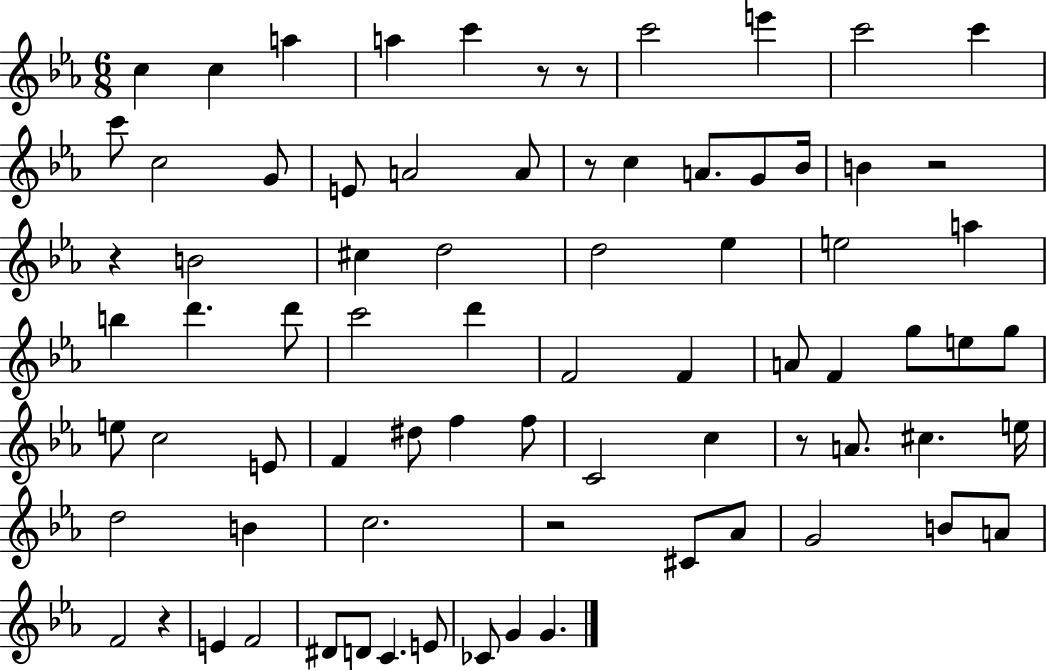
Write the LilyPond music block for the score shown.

{
  \clef treble
  \numericTimeSignature
  \time 6/8
  \key ees \major
  c''4 c''4 a''4 | a''4 c'''4 r8 r8 | c'''2 e'''4 | c'''2 c'''4 | \break c'''8 c''2 g'8 | e'8 a'2 a'8 | r8 c''4 a'8. g'8 bes'16 | b'4 r2 | \break r4 b'2 | cis''4 d''2 | d''2 ees''4 | e''2 a''4 | \break b''4 d'''4. d'''8 | c'''2 d'''4 | f'2 f'4 | a'8 f'4 g''8 e''8 g''8 | \break e''8 c''2 e'8 | f'4 dis''8 f''4 f''8 | c'2 c''4 | r8 a'8. cis''4. e''16 | \break d''2 b'4 | c''2. | r2 cis'8 aes'8 | g'2 b'8 a'8 | \break f'2 r4 | e'4 f'2 | dis'8 d'8 c'4. e'8 | ces'8 g'4 g'4. | \break \bar "|."
}